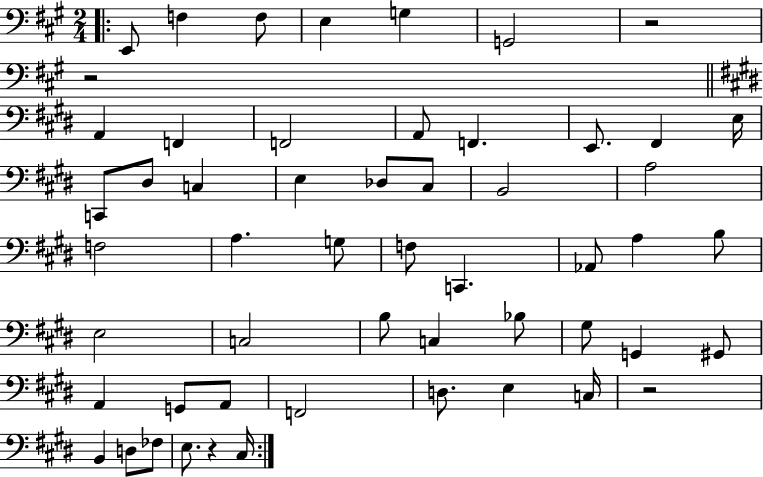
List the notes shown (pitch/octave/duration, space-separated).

E2/e F3/q F3/e E3/q G3/q G2/h R/h R/h A2/q F2/q F2/h A2/e F2/q. E2/e. F#2/q E3/s C2/e D#3/e C3/q E3/q Db3/e C#3/e B2/h A3/h F3/h A3/q. G3/e F3/e C2/q. Ab2/e A3/q B3/e E3/h C3/h B3/e C3/q Bb3/e G#3/e G2/q G#2/e A2/q G2/e A2/e F2/h D3/e. E3/q C3/s R/h B2/q D3/e Fb3/e E3/e. R/q C#3/s